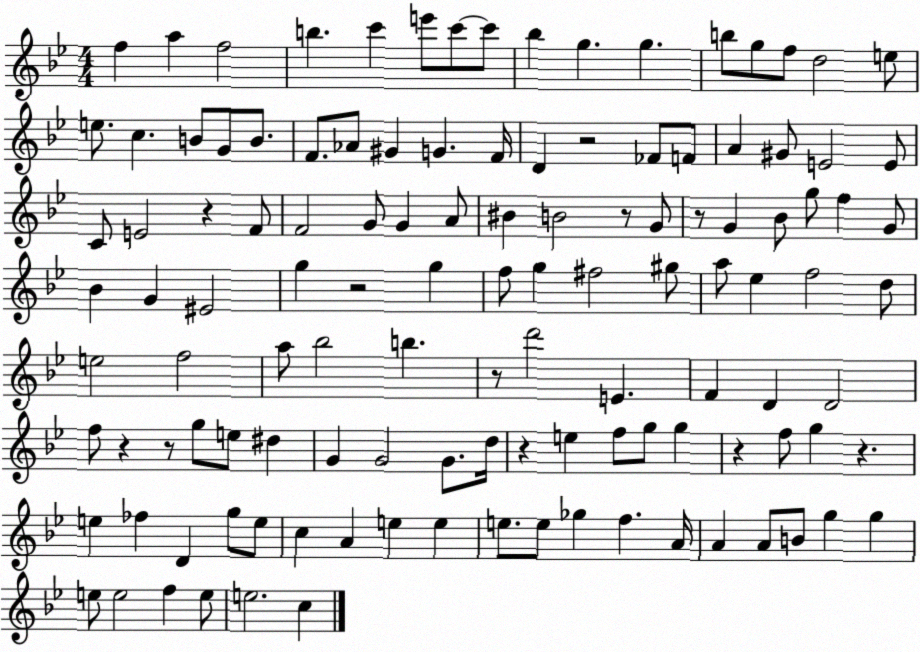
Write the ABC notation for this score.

X:1
T:
M:4/4
L:1/8
K:Bb
f2 a2 f4 | =b3 c'2 =e' c'- c' | b2 g3 g3 | =b g f d4 =e |
=e3/2 c3 =B G =B3/2 | F3/2 _A ^G2 =G3 F/2 | D2 z4 _F =F | A2 ^G =E4 =E |
C =E4 z2 F | F4 G G2 A | ^B2 =B4 z G | z G2 B g f2 G |
B2 G2 ^E4 | g2 z4 g2 | f g2 ^f4 ^g | a e2 f4 d |
=e4 f4 | a b4 =b3 | z d'4 =E3 | F2 D2 D4 |
f z2 z g =e ^d2 | G2 G4 G3/2 d/2 | z2 =e2 f g g2 | z2 f g2 z3 |
=e2 _f2 D2 g =e | c2 A2 =e2 =e2 | =e3/2 =e _g2 f3 A/2 | A2 A =B g2 g2 |
=e =e4 f2 =e | =e6 c2 |]